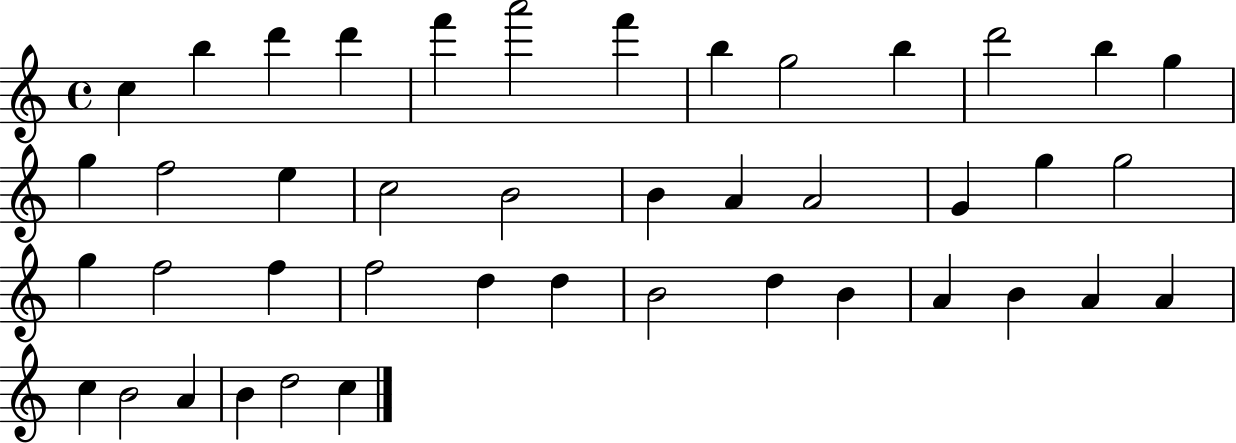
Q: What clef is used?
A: treble